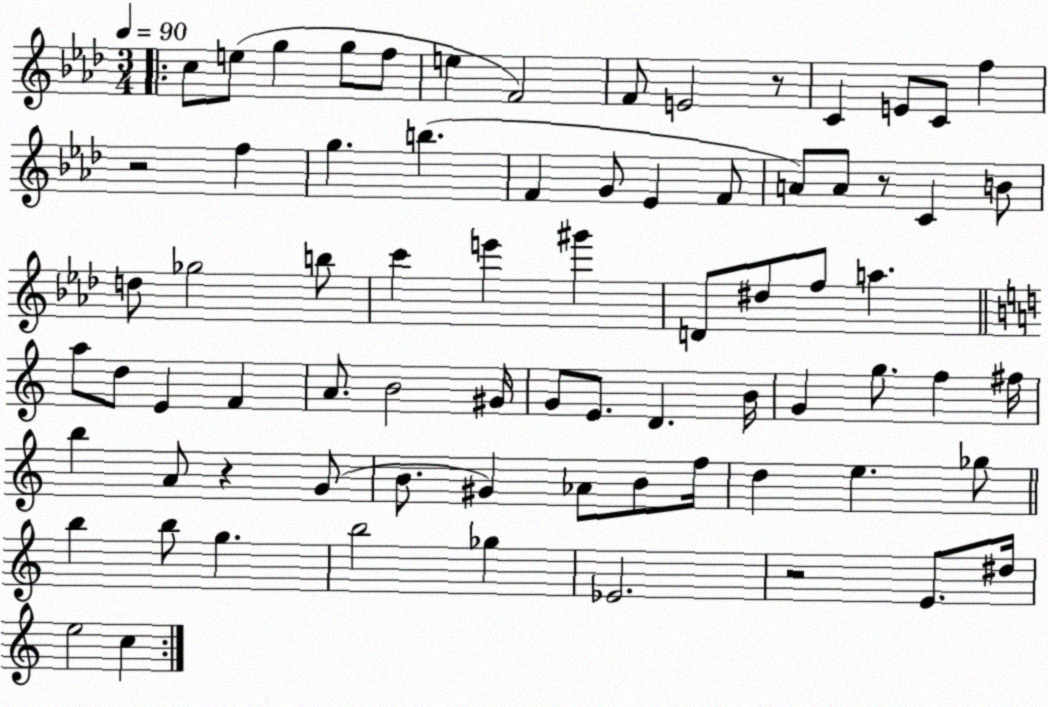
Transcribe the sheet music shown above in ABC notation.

X:1
T:
M:3/4
L:1/8
Q:1/4=90
K:Ab
|: c (=e g2 g f | =e2 F4) | F =E4 z | C2 =E C f2 |
z4 f2 | g3 (=b3 | F2 G E2 F | =A) =A z C2 =B |
=d _g4 =b | c'2 =e'2 ^g'2 | =D ^d f =a3 ||
K:Am
a d E2 F2 | A3/2 B4 ^G/2 | G E3/2 D3 B/2 | G2 g3/2 f2 ^f/2 |
b2 A z2 (G | B3/2 ^G2) _A B f/2 | d2 e3 _g ||
K:C
b2 b g3 | b4 _g2 | _E6 | z4 E3/2 ^d/2 |
e4 c2 :|